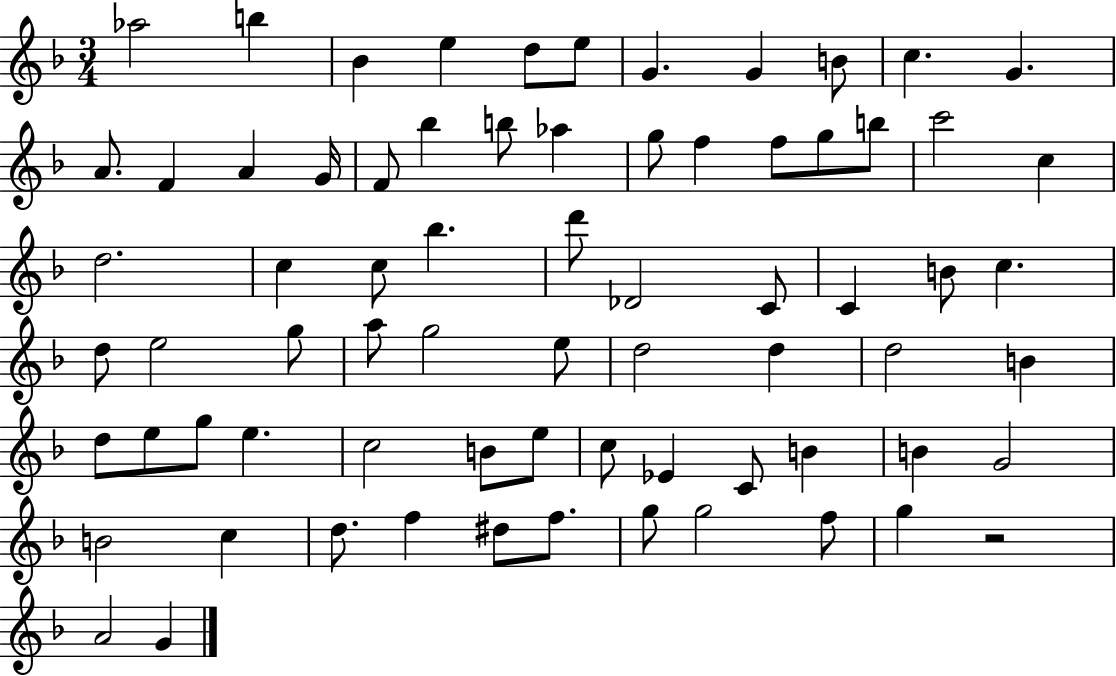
Ab5/h B5/q Bb4/q E5/q D5/e E5/e G4/q. G4/q B4/e C5/q. G4/q. A4/e. F4/q A4/q G4/s F4/e Bb5/q B5/e Ab5/q G5/e F5/q F5/e G5/e B5/e C6/h C5/q D5/h. C5/q C5/e Bb5/q. D6/e Db4/h C4/e C4/q B4/e C5/q. D5/e E5/h G5/e A5/e G5/h E5/e D5/h D5/q D5/h B4/q D5/e E5/e G5/e E5/q. C5/h B4/e E5/e C5/e Eb4/q C4/e B4/q B4/q G4/h B4/h C5/q D5/e. F5/q D#5/e F5/e. G5/e G5/h F5/e G5/q R/h A4/h G4/q